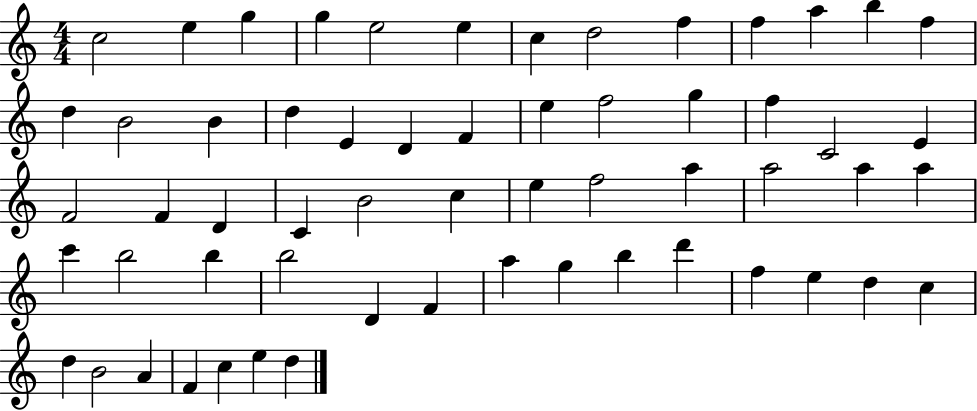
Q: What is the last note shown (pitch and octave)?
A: D5